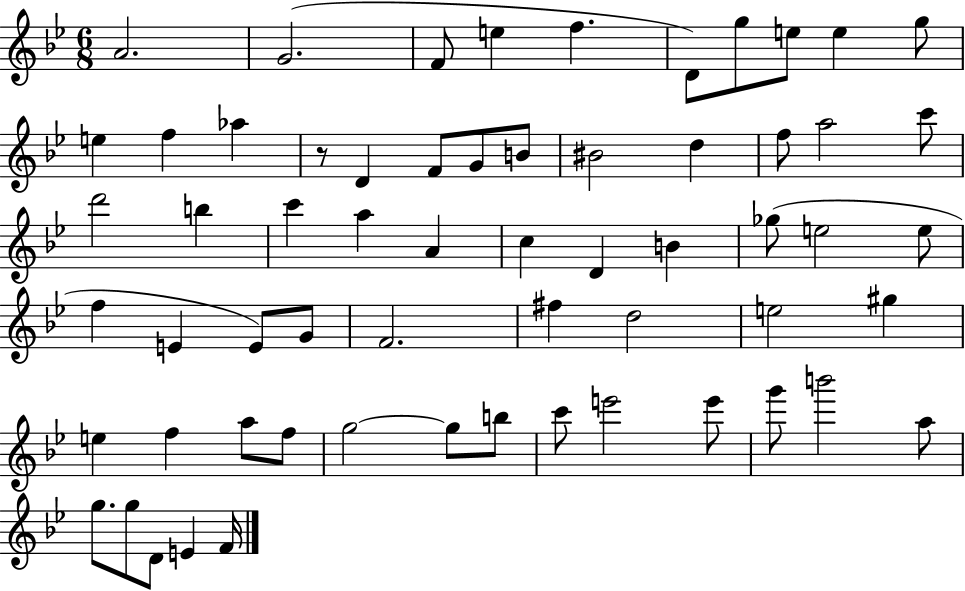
X:1
T:
M:6/8
L:1/8
K:Bb
A6 | (G6 | F =e2 f3 | D) g =e =e2 g |
=e2 f2 _a2 | z D2 F G =B | ^B4 d2 | f a4 c' |
d'4 =b2 | c'2 a2 A2 | c2 D2 =B2 | (_g =e4 =e |
f2 =E2 =E) G | F6 | ^f2 d4 | =e4 ^g2 |
=e2 f2 a f | g4- g =b | c' =e'4 =e' | g' =b'4 a |
g3/2 g D =E2 F/2 |]